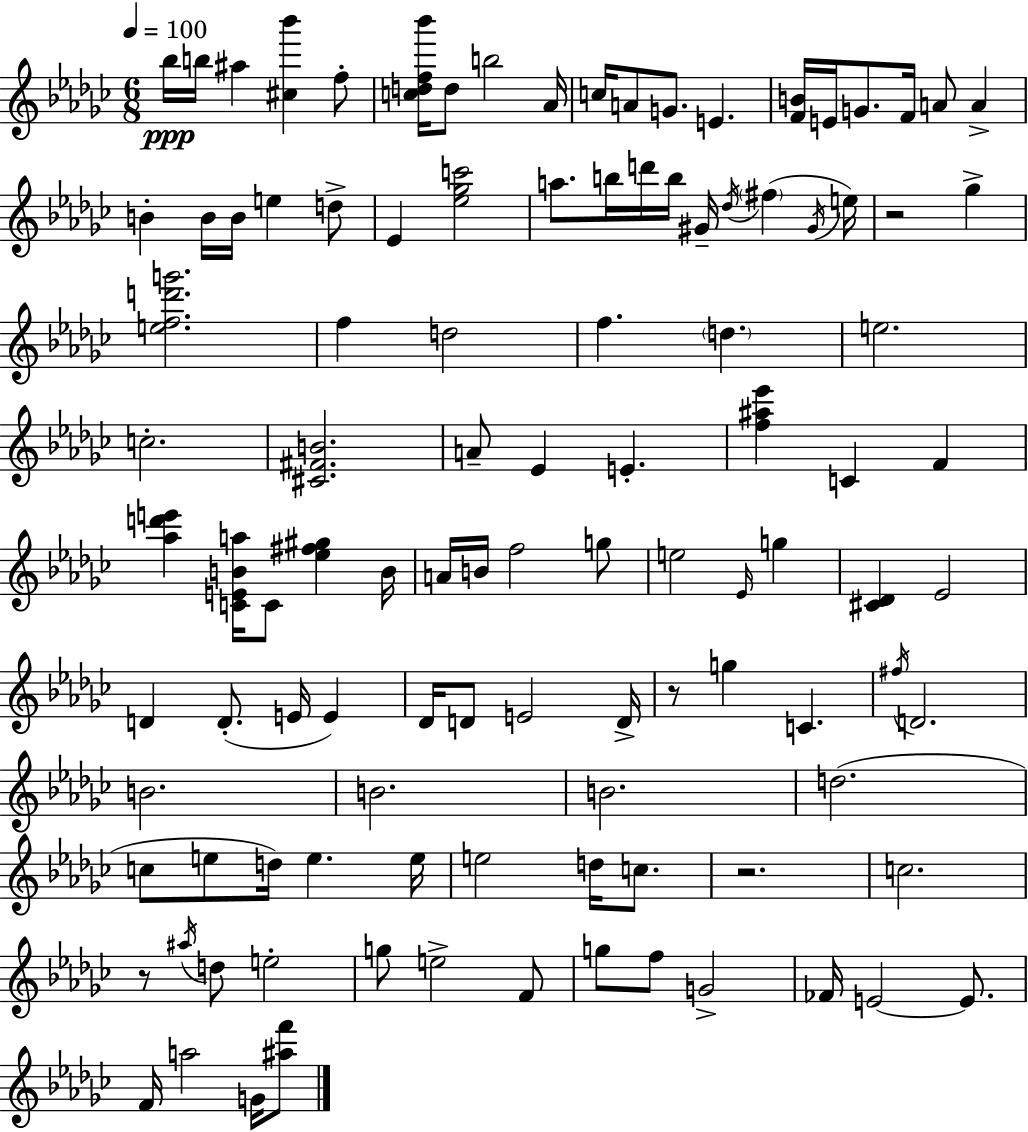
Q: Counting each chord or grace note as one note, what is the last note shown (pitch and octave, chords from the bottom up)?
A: [A#5,F6]